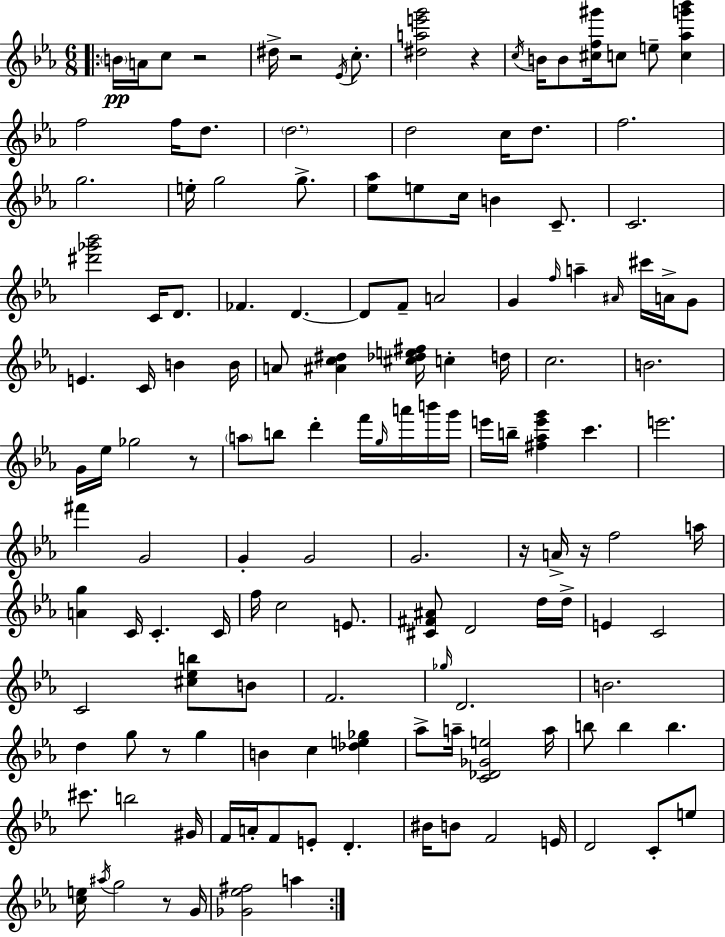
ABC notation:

X:1
T:
M:6/8
L:1/8
K:Cm
|: !pp!=B/2 =A/2 c z4 | !accent!^d/2 z4 {/E/2} .c3/2 | [^d=a=e'g']4 z2 | {/c/2} =B/2 =B [^cf^g']/2 =c !tenuto!=e [=ca=g'_b']2 |
f4 f/2 d3/2 | d6 | d4 c/2 d3/2 | f6 |
g6 | .=e/2 g4 !accent!g3/2 | [ea] =e c/2 =B2 !tenuto!C3/2 | C6 |
[^d'_g'b']4 C/2 =D3/2 | _F3 D3- | D !tenuto!F =A4 | G2 {f/2} !tenuto!=a2 {^A/2} ^c'/2 !accent!=A/2 G |
=E3 C/2 =B2 =B/2 | =A [^Ac^d]2 [^c_d=e^f]/2 .=c2 =d/2 | c6 | =B6 |
G/2 e/2 _g4 z | =a =b .d'2 f'/2 {g/2} =a'/2 =b'/2 g'/2 | =e'/2 !tenuto!=b/2 [^fa=e'g']2 c'3 | =e'6 |
^f'2 G4 | .G2 G4 | G6 | z/2 !accent!=A/2 z/2 f4 =a/2 |
[=Ag]2 C/2 .C3 C/2 | f/2 c4 =E3/2 | [^C^F^A] D4 d/2 !accent!d/2 | =E2 C4 |
C4 [^ce=b] =B | F6 | {_g/2} D6 | =B6 |
d2 g z g2 | =B2 c2 [_d=e_g]2 | !accent!a !tenuto!=a/2 [C_D_G=e]4 =a/2 | =b =b2 =b3 |
^c'3/2 =b4 ^G/2 | F/2 .=A/2 F .=E .D3 | ^B/2 =B F4 =E/2 | D4 .C =e |
[c=e]/2 {/^a/2} g4 z G/2 | [_Ge^f]4 =a2 :|